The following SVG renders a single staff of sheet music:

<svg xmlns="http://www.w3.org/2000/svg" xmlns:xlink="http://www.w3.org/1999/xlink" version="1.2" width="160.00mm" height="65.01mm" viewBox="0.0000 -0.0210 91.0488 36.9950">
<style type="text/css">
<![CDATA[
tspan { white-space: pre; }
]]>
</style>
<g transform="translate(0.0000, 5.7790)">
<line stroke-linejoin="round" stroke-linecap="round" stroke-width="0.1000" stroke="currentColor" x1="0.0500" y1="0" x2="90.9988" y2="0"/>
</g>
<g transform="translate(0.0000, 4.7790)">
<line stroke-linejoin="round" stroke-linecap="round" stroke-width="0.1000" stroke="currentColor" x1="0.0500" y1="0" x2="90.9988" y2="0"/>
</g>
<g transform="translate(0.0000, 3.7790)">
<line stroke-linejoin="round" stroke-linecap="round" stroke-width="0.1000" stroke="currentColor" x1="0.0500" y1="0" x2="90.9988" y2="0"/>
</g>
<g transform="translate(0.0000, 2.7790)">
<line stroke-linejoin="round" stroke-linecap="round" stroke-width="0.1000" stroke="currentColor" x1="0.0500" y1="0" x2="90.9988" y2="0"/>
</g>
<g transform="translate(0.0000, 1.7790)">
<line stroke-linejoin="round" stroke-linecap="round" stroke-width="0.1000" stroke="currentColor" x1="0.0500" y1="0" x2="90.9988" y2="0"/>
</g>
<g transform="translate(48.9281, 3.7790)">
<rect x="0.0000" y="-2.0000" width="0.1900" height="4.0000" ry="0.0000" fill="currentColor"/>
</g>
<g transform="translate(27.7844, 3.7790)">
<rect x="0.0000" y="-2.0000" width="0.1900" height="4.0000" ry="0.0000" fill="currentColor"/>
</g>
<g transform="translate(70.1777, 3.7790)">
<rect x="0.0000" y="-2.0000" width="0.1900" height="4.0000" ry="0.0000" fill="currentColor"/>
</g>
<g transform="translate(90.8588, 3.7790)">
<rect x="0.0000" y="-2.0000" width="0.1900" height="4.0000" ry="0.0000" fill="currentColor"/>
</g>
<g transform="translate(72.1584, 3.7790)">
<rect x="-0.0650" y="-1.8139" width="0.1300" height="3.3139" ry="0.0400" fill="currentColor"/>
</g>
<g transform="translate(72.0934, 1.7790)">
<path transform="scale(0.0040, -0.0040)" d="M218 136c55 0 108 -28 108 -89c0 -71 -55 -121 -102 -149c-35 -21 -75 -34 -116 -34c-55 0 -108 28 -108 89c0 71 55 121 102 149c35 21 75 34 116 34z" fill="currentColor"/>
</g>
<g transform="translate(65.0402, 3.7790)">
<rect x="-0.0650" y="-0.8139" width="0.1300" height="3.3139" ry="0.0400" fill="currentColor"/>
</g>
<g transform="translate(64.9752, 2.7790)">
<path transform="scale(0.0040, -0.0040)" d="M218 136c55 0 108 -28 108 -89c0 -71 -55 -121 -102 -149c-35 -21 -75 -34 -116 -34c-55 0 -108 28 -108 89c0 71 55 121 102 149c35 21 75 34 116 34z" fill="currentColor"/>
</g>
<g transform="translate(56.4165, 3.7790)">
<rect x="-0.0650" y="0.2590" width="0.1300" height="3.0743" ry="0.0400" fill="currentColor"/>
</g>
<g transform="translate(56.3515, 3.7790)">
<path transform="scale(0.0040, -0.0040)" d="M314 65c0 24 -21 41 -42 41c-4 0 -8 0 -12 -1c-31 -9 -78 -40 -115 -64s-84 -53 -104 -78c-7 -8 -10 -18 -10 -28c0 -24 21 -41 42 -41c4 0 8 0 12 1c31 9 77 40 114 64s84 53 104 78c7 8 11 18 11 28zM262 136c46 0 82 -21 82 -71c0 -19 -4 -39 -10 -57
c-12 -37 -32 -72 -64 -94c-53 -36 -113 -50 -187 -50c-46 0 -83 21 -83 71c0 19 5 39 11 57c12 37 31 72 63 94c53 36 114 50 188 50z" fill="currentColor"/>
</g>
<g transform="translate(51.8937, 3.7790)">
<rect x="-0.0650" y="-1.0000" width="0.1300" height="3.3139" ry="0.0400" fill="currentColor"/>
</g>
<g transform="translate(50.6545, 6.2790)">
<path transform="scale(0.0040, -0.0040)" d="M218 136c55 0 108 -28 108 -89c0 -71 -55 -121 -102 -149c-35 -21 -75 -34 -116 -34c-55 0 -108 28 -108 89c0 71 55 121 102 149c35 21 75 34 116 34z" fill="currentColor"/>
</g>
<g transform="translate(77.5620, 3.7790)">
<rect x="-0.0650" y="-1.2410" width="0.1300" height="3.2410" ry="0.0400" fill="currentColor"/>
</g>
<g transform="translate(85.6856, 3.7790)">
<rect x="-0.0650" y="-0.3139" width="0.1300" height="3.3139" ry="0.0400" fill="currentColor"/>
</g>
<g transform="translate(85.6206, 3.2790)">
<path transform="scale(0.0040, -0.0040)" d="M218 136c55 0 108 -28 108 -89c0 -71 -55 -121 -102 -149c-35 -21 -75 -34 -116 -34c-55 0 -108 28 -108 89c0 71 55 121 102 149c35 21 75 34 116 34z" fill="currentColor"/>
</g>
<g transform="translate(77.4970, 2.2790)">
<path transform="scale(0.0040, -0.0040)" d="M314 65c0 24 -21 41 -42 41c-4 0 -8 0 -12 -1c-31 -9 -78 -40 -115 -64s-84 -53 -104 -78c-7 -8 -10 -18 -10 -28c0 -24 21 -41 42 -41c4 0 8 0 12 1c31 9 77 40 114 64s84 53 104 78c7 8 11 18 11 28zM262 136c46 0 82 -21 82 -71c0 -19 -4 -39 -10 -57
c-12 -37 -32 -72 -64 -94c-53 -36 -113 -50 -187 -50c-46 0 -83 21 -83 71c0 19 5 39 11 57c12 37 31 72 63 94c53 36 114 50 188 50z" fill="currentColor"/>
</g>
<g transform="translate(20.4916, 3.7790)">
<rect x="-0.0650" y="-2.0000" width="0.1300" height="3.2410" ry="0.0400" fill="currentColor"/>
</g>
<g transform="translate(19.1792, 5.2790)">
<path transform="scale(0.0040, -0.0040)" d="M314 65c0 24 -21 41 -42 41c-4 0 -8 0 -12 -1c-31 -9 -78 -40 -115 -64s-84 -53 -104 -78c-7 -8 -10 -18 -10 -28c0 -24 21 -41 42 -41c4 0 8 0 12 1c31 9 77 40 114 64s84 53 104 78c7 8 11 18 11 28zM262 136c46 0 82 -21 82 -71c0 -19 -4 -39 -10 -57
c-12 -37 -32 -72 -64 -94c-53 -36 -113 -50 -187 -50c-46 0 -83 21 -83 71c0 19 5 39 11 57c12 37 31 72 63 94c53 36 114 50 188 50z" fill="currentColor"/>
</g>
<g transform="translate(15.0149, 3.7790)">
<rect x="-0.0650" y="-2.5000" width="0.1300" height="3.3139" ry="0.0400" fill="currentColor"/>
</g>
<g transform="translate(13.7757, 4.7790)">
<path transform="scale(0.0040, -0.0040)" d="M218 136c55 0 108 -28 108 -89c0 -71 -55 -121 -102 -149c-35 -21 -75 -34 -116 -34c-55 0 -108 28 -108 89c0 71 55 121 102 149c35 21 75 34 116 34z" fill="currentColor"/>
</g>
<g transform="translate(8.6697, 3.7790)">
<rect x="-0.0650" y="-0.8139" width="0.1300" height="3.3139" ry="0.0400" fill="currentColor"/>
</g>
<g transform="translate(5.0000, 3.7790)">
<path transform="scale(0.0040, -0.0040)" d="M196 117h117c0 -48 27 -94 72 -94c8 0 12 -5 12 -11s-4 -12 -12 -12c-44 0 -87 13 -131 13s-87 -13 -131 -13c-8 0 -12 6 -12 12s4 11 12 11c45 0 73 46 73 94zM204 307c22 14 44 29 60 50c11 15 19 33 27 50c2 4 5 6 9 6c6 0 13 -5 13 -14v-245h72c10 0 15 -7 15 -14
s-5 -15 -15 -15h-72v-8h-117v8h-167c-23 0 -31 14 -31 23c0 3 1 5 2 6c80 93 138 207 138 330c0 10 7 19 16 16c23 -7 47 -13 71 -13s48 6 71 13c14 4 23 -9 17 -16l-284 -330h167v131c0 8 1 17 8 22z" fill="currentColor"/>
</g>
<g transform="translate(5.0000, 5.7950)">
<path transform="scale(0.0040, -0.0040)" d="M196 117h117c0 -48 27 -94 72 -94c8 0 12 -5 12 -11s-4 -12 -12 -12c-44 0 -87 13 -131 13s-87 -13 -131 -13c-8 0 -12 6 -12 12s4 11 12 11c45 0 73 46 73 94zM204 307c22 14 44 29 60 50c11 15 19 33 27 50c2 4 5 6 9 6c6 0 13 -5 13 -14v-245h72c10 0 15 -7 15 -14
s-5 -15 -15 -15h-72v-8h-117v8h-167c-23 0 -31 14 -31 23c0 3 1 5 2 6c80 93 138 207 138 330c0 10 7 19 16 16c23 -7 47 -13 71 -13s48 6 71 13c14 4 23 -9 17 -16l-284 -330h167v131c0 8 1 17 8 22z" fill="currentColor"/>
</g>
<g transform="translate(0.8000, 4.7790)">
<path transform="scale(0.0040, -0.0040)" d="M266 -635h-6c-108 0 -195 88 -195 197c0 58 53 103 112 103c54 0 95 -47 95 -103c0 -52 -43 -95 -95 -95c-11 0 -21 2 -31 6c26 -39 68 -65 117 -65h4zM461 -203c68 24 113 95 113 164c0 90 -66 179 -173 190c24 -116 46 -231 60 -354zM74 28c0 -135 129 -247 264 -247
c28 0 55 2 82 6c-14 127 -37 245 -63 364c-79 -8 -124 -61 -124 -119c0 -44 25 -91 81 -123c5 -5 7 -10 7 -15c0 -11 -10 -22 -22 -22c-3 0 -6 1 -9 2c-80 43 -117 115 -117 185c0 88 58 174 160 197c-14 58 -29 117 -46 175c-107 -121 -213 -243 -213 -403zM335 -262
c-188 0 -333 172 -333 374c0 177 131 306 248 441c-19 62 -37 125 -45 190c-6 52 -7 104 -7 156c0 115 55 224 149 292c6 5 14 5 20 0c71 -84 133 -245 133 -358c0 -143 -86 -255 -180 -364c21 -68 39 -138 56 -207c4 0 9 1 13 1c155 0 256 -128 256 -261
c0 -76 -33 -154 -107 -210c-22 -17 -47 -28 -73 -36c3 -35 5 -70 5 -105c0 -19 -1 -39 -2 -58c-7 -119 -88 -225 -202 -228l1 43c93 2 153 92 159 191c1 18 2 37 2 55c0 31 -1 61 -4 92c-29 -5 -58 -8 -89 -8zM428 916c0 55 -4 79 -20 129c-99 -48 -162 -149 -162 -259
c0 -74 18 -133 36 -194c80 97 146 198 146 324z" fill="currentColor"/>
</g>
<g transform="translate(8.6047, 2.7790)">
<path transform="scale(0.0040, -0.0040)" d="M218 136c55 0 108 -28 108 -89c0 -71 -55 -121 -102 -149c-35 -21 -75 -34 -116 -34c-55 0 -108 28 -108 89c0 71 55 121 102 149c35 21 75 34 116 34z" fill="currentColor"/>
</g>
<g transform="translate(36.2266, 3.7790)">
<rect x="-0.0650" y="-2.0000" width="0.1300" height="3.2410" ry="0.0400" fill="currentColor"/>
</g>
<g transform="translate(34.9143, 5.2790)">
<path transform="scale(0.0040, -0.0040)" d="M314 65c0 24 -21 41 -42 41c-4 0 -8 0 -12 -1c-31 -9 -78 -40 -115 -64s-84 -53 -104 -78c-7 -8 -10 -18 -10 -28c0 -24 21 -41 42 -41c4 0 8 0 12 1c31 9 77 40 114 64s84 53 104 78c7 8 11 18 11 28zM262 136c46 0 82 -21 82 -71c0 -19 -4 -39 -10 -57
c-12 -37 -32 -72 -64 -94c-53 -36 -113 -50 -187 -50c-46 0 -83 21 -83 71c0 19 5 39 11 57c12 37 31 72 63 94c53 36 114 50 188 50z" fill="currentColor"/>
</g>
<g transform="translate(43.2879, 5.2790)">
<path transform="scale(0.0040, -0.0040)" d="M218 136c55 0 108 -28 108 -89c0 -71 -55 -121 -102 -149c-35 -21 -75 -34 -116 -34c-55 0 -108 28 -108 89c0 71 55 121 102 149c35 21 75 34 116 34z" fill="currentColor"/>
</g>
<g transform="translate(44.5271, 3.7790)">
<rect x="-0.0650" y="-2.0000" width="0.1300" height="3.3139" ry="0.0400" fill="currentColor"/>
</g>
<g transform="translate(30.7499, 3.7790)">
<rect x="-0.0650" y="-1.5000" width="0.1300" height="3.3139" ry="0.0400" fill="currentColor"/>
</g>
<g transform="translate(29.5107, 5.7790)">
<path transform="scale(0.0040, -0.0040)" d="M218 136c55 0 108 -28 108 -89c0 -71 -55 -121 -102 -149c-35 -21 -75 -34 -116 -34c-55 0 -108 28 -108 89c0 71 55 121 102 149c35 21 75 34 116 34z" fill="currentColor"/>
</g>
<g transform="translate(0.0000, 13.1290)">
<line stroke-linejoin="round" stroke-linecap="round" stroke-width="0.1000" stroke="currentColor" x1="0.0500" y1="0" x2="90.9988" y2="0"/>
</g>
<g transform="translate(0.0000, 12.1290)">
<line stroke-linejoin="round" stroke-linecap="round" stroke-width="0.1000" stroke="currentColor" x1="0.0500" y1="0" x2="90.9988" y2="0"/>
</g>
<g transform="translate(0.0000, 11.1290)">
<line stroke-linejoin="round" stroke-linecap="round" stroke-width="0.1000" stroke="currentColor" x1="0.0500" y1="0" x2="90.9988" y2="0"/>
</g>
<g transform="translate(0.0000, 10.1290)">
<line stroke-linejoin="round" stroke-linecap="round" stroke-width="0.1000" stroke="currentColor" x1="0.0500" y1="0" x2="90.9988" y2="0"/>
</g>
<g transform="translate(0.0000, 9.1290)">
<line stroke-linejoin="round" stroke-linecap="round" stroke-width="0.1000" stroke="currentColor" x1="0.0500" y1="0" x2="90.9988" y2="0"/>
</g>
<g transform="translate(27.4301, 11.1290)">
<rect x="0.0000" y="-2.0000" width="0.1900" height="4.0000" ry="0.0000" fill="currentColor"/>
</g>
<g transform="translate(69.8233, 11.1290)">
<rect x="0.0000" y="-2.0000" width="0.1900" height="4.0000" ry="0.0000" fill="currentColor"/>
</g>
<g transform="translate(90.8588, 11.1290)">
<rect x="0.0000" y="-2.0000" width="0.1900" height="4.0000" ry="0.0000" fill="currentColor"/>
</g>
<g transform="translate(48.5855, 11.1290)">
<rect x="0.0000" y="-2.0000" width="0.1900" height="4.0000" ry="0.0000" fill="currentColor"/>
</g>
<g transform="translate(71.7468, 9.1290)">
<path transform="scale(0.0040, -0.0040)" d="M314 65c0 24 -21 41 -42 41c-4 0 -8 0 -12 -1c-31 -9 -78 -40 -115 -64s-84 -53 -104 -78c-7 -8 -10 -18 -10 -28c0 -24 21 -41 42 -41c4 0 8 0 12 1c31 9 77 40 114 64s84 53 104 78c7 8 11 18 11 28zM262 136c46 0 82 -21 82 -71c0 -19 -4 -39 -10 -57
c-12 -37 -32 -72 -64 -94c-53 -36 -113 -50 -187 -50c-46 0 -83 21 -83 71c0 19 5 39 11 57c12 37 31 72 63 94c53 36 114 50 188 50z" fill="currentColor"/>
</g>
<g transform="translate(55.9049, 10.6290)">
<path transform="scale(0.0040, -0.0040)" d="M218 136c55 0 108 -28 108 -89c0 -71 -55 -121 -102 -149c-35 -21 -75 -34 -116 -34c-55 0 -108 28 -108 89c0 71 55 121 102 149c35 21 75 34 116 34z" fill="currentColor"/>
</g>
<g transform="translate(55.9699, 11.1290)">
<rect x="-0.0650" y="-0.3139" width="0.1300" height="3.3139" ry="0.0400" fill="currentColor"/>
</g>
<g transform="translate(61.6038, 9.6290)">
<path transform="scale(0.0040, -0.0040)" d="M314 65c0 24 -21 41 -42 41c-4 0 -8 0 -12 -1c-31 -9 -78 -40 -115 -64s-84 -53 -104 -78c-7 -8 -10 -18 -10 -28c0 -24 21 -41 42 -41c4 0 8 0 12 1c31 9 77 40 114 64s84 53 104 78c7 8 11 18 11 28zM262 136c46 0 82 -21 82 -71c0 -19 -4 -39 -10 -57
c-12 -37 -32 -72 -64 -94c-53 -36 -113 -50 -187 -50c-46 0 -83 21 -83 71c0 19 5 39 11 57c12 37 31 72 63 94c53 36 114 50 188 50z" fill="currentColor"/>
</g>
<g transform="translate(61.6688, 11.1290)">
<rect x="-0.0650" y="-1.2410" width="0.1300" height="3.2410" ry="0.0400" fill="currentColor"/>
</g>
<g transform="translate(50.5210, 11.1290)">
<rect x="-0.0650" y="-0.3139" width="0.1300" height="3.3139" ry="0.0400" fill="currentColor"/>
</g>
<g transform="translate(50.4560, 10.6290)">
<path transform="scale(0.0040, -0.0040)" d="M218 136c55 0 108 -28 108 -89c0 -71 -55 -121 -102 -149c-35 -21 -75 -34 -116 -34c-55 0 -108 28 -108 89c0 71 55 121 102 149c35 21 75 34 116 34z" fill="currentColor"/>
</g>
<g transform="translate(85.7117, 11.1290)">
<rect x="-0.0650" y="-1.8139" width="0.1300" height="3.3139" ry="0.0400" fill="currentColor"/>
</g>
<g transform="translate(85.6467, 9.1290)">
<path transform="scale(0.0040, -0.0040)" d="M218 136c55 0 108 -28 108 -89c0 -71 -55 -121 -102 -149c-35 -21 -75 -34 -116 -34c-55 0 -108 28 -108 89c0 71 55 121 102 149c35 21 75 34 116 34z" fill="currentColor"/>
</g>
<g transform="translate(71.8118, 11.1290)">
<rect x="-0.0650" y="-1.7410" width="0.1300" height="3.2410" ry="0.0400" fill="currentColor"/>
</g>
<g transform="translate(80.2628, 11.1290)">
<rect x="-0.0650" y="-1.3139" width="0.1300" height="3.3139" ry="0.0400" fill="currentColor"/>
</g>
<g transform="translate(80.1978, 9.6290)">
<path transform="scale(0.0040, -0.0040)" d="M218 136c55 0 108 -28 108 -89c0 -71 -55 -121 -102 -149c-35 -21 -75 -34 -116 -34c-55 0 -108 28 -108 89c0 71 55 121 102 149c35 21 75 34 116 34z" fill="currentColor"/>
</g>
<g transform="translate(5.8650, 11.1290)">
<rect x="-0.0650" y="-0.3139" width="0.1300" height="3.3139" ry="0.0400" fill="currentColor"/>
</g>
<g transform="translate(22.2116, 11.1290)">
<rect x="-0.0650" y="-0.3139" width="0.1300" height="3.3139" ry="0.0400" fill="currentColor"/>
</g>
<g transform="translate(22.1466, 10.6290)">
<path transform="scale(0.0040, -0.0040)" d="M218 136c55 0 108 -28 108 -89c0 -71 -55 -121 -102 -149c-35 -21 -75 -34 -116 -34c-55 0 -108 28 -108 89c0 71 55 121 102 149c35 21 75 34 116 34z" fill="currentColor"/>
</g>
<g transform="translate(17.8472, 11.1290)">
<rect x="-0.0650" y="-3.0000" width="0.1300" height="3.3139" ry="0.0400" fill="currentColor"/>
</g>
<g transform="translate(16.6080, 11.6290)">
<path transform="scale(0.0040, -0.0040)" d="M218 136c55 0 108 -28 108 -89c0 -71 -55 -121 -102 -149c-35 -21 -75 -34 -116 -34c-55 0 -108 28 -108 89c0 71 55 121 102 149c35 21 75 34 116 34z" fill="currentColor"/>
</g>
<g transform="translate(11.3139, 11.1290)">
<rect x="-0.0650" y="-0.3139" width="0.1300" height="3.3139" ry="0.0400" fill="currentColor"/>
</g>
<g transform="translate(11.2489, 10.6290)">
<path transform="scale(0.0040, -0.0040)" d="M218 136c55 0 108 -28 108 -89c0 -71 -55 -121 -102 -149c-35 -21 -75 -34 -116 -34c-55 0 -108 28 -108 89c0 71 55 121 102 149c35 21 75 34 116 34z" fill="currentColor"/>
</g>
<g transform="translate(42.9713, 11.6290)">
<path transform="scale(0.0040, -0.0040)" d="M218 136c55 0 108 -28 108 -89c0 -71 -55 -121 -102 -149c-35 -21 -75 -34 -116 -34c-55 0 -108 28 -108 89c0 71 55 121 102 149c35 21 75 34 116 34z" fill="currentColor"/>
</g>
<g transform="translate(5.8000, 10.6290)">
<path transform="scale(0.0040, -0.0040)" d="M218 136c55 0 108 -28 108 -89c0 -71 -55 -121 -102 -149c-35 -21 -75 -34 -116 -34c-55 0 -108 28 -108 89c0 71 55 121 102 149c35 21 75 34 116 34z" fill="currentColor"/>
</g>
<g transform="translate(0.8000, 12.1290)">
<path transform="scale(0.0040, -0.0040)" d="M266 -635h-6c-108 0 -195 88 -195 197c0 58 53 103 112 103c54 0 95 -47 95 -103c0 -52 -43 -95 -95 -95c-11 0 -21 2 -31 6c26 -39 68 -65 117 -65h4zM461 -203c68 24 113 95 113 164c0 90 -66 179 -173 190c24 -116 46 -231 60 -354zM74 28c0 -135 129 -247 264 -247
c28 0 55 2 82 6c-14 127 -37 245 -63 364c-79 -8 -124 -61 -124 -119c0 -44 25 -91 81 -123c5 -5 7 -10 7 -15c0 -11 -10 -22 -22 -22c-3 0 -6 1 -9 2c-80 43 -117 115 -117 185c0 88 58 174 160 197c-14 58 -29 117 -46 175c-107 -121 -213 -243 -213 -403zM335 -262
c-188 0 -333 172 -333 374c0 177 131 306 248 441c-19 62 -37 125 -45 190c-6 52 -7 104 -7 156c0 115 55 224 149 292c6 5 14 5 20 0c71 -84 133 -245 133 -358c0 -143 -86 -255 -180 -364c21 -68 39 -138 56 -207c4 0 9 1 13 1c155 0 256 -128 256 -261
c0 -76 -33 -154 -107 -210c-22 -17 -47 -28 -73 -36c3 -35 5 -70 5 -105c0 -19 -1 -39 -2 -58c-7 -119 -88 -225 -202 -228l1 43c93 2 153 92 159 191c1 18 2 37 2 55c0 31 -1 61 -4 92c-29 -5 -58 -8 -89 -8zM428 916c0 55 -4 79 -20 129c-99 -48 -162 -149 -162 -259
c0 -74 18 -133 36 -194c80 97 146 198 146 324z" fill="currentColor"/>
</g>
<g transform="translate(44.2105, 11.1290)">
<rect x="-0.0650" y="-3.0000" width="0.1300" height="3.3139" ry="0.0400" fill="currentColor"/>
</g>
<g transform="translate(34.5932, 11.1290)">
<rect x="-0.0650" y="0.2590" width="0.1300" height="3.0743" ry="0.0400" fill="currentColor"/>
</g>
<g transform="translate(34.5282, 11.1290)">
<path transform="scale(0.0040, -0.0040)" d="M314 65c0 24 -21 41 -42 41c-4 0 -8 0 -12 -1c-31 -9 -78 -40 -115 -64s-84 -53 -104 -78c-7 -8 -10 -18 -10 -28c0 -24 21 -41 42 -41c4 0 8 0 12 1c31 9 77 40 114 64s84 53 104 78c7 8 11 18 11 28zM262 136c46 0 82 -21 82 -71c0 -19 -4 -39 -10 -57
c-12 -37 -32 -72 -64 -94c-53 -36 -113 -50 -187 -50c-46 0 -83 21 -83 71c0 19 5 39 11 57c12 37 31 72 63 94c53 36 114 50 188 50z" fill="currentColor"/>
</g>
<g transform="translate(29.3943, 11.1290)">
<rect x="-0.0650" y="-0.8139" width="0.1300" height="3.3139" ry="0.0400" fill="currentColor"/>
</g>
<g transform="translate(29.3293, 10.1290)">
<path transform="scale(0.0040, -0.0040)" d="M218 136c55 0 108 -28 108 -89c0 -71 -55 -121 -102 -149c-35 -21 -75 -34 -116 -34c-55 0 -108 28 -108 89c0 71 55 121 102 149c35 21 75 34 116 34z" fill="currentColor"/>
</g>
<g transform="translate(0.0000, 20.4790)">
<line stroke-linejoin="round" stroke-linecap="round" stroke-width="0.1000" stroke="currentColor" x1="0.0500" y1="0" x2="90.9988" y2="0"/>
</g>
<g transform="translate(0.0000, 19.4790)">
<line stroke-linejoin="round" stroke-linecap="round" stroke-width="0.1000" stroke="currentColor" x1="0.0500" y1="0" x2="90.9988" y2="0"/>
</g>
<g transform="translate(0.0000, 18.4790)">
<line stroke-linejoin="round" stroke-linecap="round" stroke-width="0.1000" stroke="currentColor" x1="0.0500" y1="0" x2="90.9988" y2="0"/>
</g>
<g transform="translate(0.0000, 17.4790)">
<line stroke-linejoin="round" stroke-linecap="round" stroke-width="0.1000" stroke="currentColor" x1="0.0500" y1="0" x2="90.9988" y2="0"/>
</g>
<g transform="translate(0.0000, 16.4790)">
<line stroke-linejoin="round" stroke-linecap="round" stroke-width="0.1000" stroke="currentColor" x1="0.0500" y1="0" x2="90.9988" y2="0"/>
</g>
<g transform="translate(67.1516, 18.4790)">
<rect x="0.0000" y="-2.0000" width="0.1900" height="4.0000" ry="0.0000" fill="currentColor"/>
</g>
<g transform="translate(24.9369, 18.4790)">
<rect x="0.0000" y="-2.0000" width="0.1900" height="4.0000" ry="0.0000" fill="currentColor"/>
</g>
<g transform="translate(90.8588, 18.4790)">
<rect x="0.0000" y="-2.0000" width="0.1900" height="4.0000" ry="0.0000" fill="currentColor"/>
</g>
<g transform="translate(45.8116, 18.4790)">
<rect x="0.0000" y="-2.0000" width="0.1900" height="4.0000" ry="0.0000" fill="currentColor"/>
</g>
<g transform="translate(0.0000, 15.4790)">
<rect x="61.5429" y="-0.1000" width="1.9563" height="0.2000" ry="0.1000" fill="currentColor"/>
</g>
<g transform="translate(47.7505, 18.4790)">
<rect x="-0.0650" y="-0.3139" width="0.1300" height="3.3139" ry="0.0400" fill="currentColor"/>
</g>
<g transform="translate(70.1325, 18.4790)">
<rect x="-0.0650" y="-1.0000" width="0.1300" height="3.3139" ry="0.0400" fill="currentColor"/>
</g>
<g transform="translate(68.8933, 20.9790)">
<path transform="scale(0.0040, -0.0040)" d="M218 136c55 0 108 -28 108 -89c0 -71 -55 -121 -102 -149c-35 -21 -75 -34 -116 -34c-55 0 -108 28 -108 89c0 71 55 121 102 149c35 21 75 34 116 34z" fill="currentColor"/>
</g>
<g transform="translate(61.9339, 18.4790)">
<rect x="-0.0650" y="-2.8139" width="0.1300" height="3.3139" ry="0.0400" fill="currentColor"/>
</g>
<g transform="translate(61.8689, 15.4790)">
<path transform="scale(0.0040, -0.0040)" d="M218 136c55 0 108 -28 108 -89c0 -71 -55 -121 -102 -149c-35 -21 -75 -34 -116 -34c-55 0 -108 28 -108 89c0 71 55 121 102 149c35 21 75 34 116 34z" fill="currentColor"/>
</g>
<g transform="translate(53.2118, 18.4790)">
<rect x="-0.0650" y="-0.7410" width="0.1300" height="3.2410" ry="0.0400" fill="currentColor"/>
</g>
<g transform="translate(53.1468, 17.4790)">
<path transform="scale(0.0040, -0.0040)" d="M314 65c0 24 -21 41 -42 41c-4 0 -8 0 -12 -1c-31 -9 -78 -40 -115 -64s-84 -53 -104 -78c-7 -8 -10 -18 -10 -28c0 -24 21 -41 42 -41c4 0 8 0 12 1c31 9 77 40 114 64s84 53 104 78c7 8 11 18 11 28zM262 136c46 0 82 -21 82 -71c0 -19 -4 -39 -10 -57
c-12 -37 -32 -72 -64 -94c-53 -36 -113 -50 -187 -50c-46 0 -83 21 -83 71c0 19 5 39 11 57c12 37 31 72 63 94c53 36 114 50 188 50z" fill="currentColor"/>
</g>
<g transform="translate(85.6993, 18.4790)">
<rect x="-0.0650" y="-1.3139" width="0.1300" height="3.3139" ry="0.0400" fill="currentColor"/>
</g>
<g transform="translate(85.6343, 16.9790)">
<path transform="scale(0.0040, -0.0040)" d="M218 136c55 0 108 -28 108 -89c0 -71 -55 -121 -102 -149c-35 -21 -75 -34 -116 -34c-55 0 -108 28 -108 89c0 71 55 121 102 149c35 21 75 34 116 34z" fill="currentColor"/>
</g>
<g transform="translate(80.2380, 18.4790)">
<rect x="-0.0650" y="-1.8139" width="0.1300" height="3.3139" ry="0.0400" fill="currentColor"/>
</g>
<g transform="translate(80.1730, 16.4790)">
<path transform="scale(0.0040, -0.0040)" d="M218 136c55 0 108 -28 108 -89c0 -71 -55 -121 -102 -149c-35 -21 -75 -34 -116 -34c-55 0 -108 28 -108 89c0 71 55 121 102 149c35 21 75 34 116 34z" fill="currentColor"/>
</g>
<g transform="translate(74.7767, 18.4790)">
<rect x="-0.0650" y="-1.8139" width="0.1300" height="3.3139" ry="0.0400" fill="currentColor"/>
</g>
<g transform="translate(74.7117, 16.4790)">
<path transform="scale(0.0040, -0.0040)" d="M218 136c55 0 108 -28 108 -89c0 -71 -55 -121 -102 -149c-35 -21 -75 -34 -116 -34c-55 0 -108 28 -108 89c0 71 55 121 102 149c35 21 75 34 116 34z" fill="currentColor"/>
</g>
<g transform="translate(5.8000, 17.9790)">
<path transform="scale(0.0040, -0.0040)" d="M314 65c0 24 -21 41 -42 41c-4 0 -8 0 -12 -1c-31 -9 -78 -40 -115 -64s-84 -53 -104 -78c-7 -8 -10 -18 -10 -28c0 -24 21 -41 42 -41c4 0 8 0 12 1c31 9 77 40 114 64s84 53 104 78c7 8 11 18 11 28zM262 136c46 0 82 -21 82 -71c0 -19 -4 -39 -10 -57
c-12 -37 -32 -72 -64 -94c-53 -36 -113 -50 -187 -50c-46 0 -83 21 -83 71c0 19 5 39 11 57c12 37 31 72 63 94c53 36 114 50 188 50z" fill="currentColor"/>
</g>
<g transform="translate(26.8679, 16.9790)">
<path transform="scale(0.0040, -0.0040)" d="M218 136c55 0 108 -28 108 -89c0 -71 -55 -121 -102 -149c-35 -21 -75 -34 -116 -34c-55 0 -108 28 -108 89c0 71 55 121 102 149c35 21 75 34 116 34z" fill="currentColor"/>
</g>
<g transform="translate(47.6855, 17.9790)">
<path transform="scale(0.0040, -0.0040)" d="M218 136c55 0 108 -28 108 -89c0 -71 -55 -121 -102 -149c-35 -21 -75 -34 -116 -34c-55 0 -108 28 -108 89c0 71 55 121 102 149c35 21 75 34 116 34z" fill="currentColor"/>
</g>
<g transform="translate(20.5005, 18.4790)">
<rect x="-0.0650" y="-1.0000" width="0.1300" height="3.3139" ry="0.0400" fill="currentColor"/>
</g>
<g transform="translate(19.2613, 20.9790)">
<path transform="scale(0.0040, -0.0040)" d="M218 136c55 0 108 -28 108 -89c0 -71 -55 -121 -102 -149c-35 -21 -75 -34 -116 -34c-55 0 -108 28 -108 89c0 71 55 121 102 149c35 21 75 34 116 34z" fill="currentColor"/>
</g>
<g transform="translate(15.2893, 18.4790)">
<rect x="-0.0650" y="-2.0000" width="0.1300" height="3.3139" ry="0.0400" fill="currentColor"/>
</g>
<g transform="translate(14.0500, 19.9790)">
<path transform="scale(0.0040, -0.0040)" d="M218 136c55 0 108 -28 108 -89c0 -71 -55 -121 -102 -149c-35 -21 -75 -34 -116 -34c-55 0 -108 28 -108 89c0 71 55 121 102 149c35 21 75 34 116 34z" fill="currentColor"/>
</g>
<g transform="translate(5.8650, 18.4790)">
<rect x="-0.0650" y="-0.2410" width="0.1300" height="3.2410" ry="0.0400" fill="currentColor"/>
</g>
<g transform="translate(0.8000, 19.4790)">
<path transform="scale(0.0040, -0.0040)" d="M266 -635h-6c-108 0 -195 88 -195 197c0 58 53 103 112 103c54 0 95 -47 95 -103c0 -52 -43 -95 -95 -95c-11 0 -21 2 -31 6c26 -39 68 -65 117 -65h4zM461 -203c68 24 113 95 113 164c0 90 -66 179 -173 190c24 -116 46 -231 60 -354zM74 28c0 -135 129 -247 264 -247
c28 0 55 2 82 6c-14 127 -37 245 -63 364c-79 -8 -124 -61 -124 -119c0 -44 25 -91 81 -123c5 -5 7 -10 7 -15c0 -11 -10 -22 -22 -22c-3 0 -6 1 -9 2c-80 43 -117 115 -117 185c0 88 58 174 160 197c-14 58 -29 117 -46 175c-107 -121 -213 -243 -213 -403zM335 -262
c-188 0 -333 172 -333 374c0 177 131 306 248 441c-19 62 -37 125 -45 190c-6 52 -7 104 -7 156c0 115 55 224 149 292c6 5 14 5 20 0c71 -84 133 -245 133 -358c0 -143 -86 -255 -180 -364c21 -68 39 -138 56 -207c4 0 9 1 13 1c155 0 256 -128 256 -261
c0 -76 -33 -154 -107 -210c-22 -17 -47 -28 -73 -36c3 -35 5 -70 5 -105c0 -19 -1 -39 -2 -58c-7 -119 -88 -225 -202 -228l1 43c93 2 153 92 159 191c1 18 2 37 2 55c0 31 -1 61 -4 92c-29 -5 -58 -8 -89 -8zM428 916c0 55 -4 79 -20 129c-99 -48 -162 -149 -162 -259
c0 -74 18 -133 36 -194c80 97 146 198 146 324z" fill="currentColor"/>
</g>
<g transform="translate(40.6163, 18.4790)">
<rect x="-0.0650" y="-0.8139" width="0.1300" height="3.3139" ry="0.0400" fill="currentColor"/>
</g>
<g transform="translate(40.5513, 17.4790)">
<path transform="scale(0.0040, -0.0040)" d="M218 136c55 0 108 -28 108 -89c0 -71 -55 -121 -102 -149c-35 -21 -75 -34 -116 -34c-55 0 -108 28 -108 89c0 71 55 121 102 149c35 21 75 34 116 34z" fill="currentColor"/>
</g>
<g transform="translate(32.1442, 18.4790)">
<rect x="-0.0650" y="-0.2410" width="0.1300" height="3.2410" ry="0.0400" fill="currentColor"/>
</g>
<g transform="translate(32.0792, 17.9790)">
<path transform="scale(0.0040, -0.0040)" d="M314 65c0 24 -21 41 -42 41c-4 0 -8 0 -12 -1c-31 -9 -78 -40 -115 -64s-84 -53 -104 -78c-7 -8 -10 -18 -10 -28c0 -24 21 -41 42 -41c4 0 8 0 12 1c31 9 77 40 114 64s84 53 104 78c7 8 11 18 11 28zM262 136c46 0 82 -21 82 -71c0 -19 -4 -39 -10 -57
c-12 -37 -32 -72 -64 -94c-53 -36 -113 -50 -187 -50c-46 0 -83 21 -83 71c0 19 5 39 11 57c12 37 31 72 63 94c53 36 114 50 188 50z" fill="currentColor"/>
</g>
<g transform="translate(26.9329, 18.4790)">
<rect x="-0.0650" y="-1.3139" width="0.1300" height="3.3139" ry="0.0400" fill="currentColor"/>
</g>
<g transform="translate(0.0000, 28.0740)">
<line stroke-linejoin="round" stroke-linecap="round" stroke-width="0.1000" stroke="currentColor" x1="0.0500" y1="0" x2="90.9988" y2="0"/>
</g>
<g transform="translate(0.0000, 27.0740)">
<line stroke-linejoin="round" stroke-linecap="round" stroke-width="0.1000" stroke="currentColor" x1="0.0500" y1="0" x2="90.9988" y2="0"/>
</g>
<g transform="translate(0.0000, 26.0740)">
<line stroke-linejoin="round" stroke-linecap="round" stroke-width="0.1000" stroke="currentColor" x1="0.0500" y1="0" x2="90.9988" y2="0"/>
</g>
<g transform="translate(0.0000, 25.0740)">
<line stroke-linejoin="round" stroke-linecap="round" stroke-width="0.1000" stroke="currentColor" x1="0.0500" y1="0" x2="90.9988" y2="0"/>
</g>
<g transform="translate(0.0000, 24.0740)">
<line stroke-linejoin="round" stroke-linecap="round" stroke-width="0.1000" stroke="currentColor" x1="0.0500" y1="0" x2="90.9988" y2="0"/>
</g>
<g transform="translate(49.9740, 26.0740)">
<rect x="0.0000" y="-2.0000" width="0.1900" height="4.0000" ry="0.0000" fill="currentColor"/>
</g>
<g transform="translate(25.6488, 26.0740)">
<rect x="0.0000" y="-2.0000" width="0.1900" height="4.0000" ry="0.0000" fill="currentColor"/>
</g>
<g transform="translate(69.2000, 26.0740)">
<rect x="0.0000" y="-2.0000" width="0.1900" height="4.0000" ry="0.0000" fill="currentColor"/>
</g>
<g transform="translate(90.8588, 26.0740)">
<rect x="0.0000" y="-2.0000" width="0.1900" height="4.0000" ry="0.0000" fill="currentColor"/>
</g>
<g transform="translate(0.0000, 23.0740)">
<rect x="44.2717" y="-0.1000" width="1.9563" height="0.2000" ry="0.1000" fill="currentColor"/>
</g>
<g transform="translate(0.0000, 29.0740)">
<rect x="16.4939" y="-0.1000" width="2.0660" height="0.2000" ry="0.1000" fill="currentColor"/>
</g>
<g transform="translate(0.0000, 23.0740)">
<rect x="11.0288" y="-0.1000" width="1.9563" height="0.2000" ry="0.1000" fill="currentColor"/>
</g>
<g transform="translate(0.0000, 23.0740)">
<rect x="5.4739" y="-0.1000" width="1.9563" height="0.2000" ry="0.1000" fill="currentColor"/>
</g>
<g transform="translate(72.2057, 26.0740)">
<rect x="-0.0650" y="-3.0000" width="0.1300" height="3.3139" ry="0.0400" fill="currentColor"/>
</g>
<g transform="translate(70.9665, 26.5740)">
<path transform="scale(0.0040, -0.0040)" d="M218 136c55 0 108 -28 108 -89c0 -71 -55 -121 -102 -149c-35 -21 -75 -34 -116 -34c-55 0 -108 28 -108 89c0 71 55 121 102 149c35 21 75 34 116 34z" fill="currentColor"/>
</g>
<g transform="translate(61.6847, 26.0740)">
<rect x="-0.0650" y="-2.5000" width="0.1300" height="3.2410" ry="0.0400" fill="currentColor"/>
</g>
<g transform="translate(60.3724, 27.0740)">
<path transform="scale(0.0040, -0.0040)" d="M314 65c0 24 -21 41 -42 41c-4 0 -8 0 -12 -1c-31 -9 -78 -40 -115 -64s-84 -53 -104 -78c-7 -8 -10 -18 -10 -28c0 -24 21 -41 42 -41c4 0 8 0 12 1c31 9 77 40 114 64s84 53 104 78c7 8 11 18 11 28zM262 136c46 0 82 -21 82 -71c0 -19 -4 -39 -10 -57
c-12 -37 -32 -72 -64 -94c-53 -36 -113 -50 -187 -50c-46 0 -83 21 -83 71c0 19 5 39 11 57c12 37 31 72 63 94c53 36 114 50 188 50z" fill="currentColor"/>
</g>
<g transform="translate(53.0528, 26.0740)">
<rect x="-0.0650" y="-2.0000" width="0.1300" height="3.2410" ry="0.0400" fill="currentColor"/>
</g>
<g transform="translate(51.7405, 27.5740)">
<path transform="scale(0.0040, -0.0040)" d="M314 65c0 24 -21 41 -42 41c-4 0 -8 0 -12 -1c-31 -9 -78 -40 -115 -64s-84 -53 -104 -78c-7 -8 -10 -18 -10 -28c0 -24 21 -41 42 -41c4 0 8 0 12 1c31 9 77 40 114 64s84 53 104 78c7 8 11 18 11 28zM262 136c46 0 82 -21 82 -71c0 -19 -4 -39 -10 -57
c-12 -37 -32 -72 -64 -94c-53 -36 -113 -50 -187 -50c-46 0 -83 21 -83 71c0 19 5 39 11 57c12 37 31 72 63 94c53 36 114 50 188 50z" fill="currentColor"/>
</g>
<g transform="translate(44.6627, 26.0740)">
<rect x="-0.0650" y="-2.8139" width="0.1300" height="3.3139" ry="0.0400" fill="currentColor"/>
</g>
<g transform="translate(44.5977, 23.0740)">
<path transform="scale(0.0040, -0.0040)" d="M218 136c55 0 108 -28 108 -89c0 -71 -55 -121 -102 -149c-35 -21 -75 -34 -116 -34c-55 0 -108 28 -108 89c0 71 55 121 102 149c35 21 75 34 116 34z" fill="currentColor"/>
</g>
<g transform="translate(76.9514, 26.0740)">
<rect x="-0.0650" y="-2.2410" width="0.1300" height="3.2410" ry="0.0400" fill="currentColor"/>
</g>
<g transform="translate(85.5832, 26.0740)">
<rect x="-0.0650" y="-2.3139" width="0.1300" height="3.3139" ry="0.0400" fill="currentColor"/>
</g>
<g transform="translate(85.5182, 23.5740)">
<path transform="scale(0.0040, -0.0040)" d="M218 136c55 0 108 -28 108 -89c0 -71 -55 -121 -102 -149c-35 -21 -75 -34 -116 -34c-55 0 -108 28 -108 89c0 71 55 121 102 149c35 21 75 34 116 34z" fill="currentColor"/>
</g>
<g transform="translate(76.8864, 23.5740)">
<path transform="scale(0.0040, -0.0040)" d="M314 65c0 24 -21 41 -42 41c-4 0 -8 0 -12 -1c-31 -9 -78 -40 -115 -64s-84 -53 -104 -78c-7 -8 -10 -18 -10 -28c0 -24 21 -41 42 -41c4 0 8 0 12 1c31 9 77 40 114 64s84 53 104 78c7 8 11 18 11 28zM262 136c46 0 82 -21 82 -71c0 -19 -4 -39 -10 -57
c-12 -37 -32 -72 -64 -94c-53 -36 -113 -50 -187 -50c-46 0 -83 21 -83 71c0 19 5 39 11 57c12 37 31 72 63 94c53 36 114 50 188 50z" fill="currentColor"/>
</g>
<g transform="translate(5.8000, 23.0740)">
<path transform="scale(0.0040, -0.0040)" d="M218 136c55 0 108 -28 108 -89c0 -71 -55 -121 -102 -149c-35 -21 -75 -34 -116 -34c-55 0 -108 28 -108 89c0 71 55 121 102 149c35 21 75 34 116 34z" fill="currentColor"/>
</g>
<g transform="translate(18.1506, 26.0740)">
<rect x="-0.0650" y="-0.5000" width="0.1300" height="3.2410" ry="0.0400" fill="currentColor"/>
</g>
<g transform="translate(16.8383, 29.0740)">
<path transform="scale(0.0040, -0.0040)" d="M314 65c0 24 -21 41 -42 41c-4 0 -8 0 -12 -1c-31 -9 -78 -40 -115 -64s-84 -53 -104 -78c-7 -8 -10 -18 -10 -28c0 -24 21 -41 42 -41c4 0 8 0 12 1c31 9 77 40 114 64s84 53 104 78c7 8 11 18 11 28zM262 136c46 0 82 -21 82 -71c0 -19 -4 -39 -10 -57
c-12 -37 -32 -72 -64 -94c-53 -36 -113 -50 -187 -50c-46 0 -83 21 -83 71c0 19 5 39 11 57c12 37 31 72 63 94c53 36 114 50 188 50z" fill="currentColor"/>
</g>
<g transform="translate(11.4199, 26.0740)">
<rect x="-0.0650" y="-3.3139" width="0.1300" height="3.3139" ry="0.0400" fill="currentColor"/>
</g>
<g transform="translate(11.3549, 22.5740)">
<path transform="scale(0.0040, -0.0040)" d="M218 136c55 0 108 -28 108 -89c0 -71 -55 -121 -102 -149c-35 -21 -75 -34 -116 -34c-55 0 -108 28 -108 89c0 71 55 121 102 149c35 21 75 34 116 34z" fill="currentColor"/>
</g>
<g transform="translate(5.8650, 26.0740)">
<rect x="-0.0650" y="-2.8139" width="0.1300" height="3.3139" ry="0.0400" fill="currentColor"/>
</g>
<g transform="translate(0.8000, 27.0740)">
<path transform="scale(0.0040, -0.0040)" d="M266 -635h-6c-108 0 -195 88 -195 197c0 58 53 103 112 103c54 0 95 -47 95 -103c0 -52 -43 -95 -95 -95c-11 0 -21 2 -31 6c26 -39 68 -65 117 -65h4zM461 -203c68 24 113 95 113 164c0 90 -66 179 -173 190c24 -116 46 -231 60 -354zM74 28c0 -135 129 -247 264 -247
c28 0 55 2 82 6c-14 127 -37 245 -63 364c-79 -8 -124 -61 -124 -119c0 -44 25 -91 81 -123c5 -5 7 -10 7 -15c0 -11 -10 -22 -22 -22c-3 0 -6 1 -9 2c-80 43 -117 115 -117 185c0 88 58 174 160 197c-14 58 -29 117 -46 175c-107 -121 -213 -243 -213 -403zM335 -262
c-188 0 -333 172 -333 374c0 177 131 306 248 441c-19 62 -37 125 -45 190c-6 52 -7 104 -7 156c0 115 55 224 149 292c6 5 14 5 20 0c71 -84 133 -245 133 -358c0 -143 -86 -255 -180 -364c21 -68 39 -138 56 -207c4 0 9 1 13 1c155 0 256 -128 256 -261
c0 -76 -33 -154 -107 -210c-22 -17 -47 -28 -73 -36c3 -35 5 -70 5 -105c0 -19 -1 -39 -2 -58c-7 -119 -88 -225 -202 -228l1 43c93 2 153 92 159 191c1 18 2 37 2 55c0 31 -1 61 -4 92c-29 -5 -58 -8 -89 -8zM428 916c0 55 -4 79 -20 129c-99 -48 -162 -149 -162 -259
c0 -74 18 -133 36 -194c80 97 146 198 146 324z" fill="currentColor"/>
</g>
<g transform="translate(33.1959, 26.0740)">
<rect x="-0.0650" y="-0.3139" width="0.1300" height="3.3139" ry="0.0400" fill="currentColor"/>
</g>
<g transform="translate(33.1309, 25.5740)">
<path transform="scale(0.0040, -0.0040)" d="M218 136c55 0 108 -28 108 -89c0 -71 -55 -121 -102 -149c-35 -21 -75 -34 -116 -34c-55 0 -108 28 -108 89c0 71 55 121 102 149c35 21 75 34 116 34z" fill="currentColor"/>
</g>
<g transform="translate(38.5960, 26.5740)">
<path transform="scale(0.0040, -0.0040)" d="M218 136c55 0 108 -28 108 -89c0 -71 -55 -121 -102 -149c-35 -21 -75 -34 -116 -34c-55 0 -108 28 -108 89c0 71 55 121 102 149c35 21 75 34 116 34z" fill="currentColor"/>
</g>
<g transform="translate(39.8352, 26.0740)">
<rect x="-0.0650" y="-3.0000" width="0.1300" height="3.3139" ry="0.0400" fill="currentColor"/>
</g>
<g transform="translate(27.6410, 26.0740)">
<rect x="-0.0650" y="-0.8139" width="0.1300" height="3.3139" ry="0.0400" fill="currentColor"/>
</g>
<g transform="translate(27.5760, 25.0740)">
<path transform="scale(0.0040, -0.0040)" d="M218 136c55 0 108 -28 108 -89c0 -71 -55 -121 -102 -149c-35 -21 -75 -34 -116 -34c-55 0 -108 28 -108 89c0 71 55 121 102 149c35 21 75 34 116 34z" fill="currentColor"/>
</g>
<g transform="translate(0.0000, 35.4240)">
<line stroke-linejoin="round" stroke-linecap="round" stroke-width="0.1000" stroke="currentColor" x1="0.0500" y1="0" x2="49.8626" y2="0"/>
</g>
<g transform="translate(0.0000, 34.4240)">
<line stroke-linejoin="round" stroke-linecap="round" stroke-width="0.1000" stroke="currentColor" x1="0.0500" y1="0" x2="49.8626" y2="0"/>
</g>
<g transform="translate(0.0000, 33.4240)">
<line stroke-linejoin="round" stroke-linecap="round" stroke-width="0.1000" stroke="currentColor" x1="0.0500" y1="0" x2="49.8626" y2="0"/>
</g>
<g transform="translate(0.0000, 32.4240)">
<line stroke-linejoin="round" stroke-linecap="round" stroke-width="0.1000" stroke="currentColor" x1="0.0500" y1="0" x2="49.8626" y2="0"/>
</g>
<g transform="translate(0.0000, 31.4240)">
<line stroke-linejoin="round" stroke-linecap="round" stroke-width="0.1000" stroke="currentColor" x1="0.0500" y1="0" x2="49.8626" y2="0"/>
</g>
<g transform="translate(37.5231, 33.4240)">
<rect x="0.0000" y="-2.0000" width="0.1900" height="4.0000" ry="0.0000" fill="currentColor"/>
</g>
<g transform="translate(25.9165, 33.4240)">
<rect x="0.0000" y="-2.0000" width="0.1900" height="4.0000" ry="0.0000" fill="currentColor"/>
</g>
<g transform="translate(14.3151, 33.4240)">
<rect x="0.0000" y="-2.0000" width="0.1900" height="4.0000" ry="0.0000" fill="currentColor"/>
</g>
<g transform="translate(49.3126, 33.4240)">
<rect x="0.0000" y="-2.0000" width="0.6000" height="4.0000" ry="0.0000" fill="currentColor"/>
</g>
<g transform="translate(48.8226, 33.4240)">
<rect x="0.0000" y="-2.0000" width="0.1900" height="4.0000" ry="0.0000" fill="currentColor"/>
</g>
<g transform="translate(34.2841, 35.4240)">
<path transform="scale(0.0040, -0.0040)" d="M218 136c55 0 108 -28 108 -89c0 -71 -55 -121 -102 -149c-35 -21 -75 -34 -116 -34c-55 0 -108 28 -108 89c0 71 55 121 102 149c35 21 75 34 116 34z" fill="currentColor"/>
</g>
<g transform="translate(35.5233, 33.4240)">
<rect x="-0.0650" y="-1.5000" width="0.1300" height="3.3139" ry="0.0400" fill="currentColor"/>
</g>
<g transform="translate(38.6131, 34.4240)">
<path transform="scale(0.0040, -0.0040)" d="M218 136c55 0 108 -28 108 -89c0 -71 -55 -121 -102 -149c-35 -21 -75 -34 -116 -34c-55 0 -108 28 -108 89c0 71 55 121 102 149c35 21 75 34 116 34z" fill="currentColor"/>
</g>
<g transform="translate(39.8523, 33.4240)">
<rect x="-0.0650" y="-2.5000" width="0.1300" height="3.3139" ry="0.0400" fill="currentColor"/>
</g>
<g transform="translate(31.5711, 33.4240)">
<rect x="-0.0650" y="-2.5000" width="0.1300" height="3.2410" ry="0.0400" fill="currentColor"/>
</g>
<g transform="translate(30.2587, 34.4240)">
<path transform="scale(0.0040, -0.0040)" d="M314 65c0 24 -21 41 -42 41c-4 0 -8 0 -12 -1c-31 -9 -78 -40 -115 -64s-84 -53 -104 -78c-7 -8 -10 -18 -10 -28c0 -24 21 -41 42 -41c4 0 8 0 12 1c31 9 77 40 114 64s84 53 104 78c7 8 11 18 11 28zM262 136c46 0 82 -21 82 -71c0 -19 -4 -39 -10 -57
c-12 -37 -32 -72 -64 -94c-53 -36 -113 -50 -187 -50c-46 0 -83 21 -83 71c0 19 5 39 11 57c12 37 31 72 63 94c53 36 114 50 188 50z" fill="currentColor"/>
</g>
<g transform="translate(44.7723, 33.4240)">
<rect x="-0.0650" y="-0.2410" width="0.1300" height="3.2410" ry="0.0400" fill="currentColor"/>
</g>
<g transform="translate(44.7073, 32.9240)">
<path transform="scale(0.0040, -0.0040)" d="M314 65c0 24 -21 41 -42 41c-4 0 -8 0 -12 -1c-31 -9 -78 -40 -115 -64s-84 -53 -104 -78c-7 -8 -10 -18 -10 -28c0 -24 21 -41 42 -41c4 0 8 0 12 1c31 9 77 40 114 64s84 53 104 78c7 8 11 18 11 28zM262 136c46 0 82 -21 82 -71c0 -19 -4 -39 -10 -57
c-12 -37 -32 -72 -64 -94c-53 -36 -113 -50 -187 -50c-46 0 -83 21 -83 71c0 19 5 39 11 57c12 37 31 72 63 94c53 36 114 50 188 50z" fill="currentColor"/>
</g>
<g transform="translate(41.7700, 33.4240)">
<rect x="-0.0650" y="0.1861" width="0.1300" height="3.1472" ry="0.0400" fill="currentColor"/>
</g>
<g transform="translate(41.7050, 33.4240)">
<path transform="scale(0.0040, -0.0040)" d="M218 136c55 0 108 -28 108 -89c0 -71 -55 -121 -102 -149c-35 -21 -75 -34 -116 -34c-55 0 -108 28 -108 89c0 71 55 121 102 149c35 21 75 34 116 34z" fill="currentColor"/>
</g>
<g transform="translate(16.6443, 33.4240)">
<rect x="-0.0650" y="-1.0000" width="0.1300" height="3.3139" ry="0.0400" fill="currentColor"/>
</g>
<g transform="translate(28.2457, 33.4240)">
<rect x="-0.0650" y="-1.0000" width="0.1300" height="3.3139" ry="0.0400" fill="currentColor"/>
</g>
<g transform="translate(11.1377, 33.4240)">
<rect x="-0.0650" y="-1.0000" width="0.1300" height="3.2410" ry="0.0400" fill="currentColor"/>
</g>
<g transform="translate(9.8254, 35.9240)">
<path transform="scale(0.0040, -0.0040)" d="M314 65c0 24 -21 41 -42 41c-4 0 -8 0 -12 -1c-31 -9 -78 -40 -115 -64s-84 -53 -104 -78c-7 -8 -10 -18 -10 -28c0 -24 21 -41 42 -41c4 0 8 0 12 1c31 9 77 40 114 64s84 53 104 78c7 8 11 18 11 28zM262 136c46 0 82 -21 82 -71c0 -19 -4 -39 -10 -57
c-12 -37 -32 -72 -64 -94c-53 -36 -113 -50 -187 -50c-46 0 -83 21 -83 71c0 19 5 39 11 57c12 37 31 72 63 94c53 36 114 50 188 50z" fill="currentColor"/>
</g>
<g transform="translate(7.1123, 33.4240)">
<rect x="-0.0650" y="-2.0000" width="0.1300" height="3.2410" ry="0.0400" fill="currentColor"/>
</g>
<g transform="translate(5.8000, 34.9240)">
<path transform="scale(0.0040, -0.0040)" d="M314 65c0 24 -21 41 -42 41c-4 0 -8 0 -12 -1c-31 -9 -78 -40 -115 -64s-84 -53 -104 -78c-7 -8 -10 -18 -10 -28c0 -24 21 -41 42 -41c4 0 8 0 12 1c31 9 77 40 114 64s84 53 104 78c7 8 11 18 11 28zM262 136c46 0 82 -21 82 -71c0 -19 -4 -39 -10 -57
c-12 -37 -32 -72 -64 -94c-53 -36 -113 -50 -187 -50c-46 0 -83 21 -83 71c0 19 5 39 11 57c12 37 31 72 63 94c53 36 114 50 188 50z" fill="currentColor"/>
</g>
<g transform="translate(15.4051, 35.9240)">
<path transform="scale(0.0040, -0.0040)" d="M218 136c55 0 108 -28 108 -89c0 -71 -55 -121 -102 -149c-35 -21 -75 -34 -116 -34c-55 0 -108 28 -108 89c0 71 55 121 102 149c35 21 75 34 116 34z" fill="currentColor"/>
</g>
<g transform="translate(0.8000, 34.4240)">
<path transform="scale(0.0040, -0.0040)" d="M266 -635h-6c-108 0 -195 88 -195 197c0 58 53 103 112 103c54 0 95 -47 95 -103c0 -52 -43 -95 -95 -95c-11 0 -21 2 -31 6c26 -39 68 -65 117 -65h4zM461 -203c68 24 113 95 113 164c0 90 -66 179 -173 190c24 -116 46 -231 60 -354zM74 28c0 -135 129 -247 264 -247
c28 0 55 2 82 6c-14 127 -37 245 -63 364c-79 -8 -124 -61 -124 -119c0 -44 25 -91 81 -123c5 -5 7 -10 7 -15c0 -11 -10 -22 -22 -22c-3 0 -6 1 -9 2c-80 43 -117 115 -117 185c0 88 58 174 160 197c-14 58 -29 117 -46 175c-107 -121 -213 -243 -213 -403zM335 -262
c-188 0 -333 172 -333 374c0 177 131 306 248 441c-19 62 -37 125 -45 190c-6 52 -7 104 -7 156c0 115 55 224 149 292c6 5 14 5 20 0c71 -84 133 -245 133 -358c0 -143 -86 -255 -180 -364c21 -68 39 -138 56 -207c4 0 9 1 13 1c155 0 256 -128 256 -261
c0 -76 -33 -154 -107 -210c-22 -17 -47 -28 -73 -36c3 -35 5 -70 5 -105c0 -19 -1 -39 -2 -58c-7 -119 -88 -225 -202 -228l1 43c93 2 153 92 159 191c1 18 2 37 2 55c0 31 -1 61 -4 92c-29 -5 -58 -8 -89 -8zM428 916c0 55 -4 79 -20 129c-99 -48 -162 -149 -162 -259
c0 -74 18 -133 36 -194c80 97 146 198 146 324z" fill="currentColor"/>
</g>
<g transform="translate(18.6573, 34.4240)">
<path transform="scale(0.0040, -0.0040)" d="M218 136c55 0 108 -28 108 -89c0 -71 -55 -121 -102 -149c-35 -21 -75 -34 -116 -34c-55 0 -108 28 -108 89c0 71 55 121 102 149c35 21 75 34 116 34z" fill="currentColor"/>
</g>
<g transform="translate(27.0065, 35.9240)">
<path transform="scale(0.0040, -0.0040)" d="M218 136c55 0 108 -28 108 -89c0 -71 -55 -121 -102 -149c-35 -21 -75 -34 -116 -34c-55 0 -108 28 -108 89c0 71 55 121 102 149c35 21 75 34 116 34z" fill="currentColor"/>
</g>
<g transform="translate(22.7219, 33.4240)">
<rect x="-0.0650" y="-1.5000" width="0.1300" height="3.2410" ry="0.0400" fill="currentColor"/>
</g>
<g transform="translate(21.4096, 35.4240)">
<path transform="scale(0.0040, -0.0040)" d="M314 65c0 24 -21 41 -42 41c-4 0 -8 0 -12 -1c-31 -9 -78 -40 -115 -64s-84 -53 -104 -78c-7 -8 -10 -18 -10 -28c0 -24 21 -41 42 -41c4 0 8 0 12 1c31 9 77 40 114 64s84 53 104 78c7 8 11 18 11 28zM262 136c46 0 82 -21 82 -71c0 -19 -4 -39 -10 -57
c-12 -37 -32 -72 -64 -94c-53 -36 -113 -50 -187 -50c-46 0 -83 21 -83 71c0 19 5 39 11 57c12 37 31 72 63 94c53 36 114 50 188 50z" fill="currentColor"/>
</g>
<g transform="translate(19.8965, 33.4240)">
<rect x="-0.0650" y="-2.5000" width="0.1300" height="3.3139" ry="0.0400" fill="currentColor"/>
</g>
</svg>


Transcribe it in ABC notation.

X:1
T:
M:4/4
L:1/8
K:C
d2 G2 F4 | E2 F4 F2 | D2 B4 d2 | f2 e4 c2 |
c2 c2 A2 c2 | d2 B4 A2 | c2 c2 e4 | f4 e2 f2 |
c4 F2 D2 | e2 c4 d2 | c2 d4 a2 | D2 f2 f2 e2 |
a2 b2 C4 | d2 c2 A2 a2 | F4 G4 | A2 g4 g2 |
F4 D4 | D2 G2 E4 | D2 G4 E2 | G2 B2 c4 |]